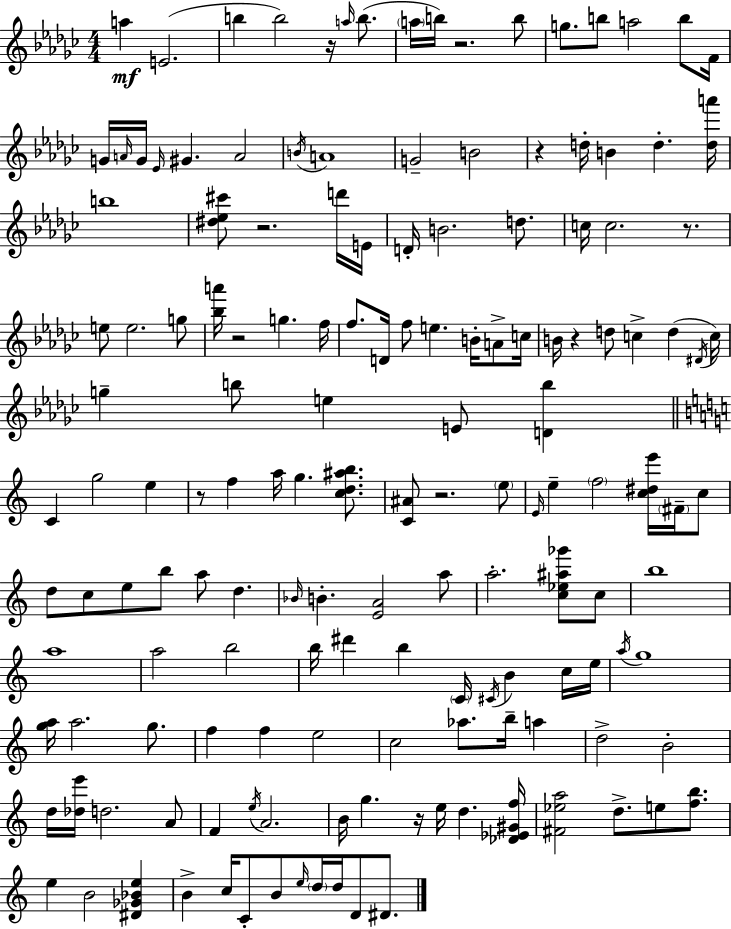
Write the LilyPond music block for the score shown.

{
  \clef treble
  \numericTimeSignature
  \time 4/4
  \key ees \minor
  a''4\mf e'2.( | b''4 b''2) r16 \grace { a''16 }( b''8. | \parenthesize a''16 b''16) r2. b''8 | g''8. b''8 a''2 b''8 f'16 | \break g'16 \grace { a'16 } g'16 \grace { ees'16 } gis'4. a'2 | \acciaccatura { b'16 } a'1 | g'2-- b'2 | r4 d''16-. b'4 d''4.-. <d'' a'''>16 | \break b''1 | <dis'' ees'' cis'''>8 r2. d'''16 e'16 | d'16-. b'2. d''8. | c''16 c''2. r8. | \break e''8 e''2. g''8 | <bes'' a'''>16 r2 g''4. f''16 | f''8. d'16 f''8 e''4. b'16-. a'8-> c''16 | b'16 r4 d''8 c''4-> d''4( \acciaccatura { dis'16 } c''16) | \break g''4-- b''8 e''4 e'8 <d' b''>4 | \bar "||" \break \key c \major c'4 g''2 e''4 | r8 f''4 a''16 g''4. <c'' d'' ais'' b''>8. | <c' ais'>8 r2. \parenthesize e''8 | \grace { e'16 } e''4-- \parenthesize f''2 <c'' dis'' e'''>16 \parenthesize fis'16-- c''8 | \break d''8 c''8 e''8 b''8 a''8 d''4. | \grace { bes'16 } b'4.-. <e' a'>2 a''8 | a''2.-. <c'' ees'' ais'' ges'''>8 c''8 | b''1 | \break a''1 | a''2 b''2 | b''16 dis'''4 b''4 \parenthesize c'16 \acciaccatura { cis'16 } b'4 c''16 e''16 | \acciaccatura { a''16 } g''1 | \break <g'' a''>16 a''2. g''8. | f''4 f''4 e''2 | c''2 aes''8. b''16-- a''4 | d''2-> b'2-. | \break d''16 <des'' e'''>16 d''2. a'8 | f'4 \acciaccatura { e''16 } a'2. | b'16 g''4. r16 e''16 d''4. <des' ees' gis' f''>16 | <fis' ees'' a''>2 d''8.-> e''8 <f'' b''>8. | \break e''4 b'2 <dis' ges' bes' e''>4 | b'4-> c''16 c'8-. b'8 \grace { e''16 } \parenthesize d''16 d''16 d'8 dis'8. | \bar "|."
}